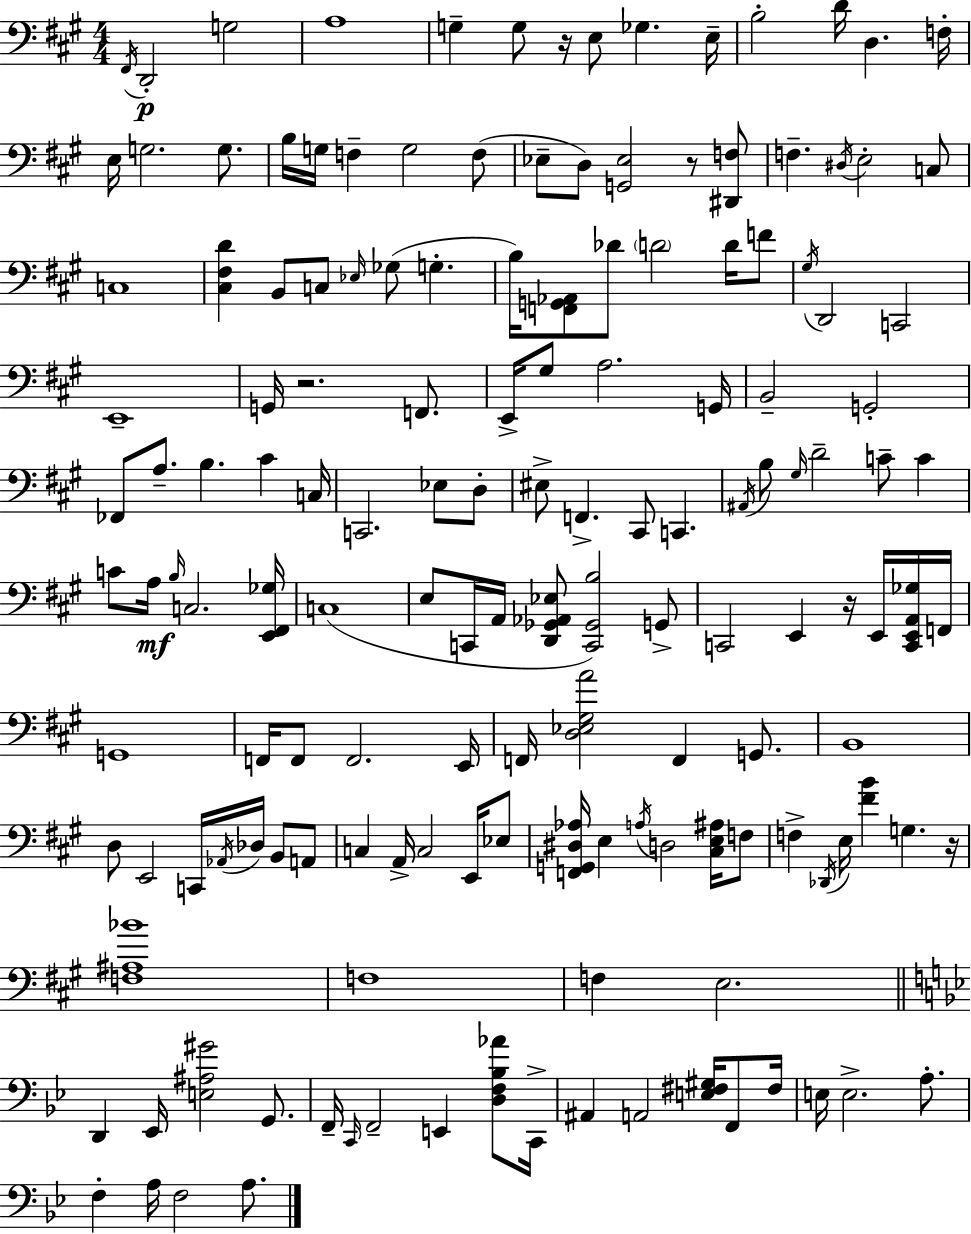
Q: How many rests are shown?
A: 5